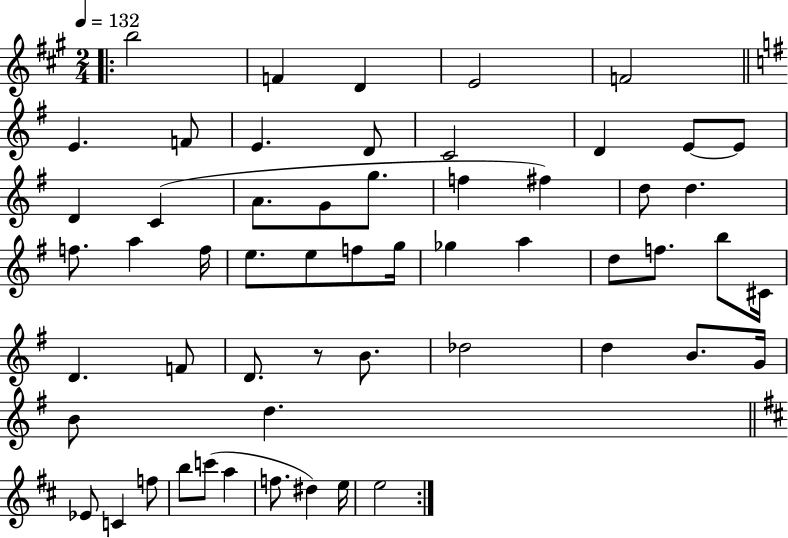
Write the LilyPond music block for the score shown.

{
  \clef treble
  \numericTimeSignature
  \time 2/4
  \key a \major
  \tempo 4 = 132
  \repeat volta 2 { \bar ".|:" b''2 | f'4 d'4 | e'2 | f'2 | \break \bar "||" \break \key g \major e'4. f'8 | e'4. d'8 | c'2 | d'4 e'8~ e'8 | \break d'4 c'4( | a'8. g'8 g''8. | f''4 fis''4) | d''8 d''4. | \break f''8. a''4 f''16 | e''8. e''8 f''8 g''16 | ges''4 a''4 | d''8 f''8. b''8 cis'16 | \break d'4. f'8 | d'8. r8 b'8. | des''2 | d''4 b'8. g'16 | \break b'8 d''4. | \bar "||" \break \key d \major ees'8 c'4 f''8 | b''8 c'''8( a''4 | f''8. dis''4) e''16 | e''2 | \break }
}